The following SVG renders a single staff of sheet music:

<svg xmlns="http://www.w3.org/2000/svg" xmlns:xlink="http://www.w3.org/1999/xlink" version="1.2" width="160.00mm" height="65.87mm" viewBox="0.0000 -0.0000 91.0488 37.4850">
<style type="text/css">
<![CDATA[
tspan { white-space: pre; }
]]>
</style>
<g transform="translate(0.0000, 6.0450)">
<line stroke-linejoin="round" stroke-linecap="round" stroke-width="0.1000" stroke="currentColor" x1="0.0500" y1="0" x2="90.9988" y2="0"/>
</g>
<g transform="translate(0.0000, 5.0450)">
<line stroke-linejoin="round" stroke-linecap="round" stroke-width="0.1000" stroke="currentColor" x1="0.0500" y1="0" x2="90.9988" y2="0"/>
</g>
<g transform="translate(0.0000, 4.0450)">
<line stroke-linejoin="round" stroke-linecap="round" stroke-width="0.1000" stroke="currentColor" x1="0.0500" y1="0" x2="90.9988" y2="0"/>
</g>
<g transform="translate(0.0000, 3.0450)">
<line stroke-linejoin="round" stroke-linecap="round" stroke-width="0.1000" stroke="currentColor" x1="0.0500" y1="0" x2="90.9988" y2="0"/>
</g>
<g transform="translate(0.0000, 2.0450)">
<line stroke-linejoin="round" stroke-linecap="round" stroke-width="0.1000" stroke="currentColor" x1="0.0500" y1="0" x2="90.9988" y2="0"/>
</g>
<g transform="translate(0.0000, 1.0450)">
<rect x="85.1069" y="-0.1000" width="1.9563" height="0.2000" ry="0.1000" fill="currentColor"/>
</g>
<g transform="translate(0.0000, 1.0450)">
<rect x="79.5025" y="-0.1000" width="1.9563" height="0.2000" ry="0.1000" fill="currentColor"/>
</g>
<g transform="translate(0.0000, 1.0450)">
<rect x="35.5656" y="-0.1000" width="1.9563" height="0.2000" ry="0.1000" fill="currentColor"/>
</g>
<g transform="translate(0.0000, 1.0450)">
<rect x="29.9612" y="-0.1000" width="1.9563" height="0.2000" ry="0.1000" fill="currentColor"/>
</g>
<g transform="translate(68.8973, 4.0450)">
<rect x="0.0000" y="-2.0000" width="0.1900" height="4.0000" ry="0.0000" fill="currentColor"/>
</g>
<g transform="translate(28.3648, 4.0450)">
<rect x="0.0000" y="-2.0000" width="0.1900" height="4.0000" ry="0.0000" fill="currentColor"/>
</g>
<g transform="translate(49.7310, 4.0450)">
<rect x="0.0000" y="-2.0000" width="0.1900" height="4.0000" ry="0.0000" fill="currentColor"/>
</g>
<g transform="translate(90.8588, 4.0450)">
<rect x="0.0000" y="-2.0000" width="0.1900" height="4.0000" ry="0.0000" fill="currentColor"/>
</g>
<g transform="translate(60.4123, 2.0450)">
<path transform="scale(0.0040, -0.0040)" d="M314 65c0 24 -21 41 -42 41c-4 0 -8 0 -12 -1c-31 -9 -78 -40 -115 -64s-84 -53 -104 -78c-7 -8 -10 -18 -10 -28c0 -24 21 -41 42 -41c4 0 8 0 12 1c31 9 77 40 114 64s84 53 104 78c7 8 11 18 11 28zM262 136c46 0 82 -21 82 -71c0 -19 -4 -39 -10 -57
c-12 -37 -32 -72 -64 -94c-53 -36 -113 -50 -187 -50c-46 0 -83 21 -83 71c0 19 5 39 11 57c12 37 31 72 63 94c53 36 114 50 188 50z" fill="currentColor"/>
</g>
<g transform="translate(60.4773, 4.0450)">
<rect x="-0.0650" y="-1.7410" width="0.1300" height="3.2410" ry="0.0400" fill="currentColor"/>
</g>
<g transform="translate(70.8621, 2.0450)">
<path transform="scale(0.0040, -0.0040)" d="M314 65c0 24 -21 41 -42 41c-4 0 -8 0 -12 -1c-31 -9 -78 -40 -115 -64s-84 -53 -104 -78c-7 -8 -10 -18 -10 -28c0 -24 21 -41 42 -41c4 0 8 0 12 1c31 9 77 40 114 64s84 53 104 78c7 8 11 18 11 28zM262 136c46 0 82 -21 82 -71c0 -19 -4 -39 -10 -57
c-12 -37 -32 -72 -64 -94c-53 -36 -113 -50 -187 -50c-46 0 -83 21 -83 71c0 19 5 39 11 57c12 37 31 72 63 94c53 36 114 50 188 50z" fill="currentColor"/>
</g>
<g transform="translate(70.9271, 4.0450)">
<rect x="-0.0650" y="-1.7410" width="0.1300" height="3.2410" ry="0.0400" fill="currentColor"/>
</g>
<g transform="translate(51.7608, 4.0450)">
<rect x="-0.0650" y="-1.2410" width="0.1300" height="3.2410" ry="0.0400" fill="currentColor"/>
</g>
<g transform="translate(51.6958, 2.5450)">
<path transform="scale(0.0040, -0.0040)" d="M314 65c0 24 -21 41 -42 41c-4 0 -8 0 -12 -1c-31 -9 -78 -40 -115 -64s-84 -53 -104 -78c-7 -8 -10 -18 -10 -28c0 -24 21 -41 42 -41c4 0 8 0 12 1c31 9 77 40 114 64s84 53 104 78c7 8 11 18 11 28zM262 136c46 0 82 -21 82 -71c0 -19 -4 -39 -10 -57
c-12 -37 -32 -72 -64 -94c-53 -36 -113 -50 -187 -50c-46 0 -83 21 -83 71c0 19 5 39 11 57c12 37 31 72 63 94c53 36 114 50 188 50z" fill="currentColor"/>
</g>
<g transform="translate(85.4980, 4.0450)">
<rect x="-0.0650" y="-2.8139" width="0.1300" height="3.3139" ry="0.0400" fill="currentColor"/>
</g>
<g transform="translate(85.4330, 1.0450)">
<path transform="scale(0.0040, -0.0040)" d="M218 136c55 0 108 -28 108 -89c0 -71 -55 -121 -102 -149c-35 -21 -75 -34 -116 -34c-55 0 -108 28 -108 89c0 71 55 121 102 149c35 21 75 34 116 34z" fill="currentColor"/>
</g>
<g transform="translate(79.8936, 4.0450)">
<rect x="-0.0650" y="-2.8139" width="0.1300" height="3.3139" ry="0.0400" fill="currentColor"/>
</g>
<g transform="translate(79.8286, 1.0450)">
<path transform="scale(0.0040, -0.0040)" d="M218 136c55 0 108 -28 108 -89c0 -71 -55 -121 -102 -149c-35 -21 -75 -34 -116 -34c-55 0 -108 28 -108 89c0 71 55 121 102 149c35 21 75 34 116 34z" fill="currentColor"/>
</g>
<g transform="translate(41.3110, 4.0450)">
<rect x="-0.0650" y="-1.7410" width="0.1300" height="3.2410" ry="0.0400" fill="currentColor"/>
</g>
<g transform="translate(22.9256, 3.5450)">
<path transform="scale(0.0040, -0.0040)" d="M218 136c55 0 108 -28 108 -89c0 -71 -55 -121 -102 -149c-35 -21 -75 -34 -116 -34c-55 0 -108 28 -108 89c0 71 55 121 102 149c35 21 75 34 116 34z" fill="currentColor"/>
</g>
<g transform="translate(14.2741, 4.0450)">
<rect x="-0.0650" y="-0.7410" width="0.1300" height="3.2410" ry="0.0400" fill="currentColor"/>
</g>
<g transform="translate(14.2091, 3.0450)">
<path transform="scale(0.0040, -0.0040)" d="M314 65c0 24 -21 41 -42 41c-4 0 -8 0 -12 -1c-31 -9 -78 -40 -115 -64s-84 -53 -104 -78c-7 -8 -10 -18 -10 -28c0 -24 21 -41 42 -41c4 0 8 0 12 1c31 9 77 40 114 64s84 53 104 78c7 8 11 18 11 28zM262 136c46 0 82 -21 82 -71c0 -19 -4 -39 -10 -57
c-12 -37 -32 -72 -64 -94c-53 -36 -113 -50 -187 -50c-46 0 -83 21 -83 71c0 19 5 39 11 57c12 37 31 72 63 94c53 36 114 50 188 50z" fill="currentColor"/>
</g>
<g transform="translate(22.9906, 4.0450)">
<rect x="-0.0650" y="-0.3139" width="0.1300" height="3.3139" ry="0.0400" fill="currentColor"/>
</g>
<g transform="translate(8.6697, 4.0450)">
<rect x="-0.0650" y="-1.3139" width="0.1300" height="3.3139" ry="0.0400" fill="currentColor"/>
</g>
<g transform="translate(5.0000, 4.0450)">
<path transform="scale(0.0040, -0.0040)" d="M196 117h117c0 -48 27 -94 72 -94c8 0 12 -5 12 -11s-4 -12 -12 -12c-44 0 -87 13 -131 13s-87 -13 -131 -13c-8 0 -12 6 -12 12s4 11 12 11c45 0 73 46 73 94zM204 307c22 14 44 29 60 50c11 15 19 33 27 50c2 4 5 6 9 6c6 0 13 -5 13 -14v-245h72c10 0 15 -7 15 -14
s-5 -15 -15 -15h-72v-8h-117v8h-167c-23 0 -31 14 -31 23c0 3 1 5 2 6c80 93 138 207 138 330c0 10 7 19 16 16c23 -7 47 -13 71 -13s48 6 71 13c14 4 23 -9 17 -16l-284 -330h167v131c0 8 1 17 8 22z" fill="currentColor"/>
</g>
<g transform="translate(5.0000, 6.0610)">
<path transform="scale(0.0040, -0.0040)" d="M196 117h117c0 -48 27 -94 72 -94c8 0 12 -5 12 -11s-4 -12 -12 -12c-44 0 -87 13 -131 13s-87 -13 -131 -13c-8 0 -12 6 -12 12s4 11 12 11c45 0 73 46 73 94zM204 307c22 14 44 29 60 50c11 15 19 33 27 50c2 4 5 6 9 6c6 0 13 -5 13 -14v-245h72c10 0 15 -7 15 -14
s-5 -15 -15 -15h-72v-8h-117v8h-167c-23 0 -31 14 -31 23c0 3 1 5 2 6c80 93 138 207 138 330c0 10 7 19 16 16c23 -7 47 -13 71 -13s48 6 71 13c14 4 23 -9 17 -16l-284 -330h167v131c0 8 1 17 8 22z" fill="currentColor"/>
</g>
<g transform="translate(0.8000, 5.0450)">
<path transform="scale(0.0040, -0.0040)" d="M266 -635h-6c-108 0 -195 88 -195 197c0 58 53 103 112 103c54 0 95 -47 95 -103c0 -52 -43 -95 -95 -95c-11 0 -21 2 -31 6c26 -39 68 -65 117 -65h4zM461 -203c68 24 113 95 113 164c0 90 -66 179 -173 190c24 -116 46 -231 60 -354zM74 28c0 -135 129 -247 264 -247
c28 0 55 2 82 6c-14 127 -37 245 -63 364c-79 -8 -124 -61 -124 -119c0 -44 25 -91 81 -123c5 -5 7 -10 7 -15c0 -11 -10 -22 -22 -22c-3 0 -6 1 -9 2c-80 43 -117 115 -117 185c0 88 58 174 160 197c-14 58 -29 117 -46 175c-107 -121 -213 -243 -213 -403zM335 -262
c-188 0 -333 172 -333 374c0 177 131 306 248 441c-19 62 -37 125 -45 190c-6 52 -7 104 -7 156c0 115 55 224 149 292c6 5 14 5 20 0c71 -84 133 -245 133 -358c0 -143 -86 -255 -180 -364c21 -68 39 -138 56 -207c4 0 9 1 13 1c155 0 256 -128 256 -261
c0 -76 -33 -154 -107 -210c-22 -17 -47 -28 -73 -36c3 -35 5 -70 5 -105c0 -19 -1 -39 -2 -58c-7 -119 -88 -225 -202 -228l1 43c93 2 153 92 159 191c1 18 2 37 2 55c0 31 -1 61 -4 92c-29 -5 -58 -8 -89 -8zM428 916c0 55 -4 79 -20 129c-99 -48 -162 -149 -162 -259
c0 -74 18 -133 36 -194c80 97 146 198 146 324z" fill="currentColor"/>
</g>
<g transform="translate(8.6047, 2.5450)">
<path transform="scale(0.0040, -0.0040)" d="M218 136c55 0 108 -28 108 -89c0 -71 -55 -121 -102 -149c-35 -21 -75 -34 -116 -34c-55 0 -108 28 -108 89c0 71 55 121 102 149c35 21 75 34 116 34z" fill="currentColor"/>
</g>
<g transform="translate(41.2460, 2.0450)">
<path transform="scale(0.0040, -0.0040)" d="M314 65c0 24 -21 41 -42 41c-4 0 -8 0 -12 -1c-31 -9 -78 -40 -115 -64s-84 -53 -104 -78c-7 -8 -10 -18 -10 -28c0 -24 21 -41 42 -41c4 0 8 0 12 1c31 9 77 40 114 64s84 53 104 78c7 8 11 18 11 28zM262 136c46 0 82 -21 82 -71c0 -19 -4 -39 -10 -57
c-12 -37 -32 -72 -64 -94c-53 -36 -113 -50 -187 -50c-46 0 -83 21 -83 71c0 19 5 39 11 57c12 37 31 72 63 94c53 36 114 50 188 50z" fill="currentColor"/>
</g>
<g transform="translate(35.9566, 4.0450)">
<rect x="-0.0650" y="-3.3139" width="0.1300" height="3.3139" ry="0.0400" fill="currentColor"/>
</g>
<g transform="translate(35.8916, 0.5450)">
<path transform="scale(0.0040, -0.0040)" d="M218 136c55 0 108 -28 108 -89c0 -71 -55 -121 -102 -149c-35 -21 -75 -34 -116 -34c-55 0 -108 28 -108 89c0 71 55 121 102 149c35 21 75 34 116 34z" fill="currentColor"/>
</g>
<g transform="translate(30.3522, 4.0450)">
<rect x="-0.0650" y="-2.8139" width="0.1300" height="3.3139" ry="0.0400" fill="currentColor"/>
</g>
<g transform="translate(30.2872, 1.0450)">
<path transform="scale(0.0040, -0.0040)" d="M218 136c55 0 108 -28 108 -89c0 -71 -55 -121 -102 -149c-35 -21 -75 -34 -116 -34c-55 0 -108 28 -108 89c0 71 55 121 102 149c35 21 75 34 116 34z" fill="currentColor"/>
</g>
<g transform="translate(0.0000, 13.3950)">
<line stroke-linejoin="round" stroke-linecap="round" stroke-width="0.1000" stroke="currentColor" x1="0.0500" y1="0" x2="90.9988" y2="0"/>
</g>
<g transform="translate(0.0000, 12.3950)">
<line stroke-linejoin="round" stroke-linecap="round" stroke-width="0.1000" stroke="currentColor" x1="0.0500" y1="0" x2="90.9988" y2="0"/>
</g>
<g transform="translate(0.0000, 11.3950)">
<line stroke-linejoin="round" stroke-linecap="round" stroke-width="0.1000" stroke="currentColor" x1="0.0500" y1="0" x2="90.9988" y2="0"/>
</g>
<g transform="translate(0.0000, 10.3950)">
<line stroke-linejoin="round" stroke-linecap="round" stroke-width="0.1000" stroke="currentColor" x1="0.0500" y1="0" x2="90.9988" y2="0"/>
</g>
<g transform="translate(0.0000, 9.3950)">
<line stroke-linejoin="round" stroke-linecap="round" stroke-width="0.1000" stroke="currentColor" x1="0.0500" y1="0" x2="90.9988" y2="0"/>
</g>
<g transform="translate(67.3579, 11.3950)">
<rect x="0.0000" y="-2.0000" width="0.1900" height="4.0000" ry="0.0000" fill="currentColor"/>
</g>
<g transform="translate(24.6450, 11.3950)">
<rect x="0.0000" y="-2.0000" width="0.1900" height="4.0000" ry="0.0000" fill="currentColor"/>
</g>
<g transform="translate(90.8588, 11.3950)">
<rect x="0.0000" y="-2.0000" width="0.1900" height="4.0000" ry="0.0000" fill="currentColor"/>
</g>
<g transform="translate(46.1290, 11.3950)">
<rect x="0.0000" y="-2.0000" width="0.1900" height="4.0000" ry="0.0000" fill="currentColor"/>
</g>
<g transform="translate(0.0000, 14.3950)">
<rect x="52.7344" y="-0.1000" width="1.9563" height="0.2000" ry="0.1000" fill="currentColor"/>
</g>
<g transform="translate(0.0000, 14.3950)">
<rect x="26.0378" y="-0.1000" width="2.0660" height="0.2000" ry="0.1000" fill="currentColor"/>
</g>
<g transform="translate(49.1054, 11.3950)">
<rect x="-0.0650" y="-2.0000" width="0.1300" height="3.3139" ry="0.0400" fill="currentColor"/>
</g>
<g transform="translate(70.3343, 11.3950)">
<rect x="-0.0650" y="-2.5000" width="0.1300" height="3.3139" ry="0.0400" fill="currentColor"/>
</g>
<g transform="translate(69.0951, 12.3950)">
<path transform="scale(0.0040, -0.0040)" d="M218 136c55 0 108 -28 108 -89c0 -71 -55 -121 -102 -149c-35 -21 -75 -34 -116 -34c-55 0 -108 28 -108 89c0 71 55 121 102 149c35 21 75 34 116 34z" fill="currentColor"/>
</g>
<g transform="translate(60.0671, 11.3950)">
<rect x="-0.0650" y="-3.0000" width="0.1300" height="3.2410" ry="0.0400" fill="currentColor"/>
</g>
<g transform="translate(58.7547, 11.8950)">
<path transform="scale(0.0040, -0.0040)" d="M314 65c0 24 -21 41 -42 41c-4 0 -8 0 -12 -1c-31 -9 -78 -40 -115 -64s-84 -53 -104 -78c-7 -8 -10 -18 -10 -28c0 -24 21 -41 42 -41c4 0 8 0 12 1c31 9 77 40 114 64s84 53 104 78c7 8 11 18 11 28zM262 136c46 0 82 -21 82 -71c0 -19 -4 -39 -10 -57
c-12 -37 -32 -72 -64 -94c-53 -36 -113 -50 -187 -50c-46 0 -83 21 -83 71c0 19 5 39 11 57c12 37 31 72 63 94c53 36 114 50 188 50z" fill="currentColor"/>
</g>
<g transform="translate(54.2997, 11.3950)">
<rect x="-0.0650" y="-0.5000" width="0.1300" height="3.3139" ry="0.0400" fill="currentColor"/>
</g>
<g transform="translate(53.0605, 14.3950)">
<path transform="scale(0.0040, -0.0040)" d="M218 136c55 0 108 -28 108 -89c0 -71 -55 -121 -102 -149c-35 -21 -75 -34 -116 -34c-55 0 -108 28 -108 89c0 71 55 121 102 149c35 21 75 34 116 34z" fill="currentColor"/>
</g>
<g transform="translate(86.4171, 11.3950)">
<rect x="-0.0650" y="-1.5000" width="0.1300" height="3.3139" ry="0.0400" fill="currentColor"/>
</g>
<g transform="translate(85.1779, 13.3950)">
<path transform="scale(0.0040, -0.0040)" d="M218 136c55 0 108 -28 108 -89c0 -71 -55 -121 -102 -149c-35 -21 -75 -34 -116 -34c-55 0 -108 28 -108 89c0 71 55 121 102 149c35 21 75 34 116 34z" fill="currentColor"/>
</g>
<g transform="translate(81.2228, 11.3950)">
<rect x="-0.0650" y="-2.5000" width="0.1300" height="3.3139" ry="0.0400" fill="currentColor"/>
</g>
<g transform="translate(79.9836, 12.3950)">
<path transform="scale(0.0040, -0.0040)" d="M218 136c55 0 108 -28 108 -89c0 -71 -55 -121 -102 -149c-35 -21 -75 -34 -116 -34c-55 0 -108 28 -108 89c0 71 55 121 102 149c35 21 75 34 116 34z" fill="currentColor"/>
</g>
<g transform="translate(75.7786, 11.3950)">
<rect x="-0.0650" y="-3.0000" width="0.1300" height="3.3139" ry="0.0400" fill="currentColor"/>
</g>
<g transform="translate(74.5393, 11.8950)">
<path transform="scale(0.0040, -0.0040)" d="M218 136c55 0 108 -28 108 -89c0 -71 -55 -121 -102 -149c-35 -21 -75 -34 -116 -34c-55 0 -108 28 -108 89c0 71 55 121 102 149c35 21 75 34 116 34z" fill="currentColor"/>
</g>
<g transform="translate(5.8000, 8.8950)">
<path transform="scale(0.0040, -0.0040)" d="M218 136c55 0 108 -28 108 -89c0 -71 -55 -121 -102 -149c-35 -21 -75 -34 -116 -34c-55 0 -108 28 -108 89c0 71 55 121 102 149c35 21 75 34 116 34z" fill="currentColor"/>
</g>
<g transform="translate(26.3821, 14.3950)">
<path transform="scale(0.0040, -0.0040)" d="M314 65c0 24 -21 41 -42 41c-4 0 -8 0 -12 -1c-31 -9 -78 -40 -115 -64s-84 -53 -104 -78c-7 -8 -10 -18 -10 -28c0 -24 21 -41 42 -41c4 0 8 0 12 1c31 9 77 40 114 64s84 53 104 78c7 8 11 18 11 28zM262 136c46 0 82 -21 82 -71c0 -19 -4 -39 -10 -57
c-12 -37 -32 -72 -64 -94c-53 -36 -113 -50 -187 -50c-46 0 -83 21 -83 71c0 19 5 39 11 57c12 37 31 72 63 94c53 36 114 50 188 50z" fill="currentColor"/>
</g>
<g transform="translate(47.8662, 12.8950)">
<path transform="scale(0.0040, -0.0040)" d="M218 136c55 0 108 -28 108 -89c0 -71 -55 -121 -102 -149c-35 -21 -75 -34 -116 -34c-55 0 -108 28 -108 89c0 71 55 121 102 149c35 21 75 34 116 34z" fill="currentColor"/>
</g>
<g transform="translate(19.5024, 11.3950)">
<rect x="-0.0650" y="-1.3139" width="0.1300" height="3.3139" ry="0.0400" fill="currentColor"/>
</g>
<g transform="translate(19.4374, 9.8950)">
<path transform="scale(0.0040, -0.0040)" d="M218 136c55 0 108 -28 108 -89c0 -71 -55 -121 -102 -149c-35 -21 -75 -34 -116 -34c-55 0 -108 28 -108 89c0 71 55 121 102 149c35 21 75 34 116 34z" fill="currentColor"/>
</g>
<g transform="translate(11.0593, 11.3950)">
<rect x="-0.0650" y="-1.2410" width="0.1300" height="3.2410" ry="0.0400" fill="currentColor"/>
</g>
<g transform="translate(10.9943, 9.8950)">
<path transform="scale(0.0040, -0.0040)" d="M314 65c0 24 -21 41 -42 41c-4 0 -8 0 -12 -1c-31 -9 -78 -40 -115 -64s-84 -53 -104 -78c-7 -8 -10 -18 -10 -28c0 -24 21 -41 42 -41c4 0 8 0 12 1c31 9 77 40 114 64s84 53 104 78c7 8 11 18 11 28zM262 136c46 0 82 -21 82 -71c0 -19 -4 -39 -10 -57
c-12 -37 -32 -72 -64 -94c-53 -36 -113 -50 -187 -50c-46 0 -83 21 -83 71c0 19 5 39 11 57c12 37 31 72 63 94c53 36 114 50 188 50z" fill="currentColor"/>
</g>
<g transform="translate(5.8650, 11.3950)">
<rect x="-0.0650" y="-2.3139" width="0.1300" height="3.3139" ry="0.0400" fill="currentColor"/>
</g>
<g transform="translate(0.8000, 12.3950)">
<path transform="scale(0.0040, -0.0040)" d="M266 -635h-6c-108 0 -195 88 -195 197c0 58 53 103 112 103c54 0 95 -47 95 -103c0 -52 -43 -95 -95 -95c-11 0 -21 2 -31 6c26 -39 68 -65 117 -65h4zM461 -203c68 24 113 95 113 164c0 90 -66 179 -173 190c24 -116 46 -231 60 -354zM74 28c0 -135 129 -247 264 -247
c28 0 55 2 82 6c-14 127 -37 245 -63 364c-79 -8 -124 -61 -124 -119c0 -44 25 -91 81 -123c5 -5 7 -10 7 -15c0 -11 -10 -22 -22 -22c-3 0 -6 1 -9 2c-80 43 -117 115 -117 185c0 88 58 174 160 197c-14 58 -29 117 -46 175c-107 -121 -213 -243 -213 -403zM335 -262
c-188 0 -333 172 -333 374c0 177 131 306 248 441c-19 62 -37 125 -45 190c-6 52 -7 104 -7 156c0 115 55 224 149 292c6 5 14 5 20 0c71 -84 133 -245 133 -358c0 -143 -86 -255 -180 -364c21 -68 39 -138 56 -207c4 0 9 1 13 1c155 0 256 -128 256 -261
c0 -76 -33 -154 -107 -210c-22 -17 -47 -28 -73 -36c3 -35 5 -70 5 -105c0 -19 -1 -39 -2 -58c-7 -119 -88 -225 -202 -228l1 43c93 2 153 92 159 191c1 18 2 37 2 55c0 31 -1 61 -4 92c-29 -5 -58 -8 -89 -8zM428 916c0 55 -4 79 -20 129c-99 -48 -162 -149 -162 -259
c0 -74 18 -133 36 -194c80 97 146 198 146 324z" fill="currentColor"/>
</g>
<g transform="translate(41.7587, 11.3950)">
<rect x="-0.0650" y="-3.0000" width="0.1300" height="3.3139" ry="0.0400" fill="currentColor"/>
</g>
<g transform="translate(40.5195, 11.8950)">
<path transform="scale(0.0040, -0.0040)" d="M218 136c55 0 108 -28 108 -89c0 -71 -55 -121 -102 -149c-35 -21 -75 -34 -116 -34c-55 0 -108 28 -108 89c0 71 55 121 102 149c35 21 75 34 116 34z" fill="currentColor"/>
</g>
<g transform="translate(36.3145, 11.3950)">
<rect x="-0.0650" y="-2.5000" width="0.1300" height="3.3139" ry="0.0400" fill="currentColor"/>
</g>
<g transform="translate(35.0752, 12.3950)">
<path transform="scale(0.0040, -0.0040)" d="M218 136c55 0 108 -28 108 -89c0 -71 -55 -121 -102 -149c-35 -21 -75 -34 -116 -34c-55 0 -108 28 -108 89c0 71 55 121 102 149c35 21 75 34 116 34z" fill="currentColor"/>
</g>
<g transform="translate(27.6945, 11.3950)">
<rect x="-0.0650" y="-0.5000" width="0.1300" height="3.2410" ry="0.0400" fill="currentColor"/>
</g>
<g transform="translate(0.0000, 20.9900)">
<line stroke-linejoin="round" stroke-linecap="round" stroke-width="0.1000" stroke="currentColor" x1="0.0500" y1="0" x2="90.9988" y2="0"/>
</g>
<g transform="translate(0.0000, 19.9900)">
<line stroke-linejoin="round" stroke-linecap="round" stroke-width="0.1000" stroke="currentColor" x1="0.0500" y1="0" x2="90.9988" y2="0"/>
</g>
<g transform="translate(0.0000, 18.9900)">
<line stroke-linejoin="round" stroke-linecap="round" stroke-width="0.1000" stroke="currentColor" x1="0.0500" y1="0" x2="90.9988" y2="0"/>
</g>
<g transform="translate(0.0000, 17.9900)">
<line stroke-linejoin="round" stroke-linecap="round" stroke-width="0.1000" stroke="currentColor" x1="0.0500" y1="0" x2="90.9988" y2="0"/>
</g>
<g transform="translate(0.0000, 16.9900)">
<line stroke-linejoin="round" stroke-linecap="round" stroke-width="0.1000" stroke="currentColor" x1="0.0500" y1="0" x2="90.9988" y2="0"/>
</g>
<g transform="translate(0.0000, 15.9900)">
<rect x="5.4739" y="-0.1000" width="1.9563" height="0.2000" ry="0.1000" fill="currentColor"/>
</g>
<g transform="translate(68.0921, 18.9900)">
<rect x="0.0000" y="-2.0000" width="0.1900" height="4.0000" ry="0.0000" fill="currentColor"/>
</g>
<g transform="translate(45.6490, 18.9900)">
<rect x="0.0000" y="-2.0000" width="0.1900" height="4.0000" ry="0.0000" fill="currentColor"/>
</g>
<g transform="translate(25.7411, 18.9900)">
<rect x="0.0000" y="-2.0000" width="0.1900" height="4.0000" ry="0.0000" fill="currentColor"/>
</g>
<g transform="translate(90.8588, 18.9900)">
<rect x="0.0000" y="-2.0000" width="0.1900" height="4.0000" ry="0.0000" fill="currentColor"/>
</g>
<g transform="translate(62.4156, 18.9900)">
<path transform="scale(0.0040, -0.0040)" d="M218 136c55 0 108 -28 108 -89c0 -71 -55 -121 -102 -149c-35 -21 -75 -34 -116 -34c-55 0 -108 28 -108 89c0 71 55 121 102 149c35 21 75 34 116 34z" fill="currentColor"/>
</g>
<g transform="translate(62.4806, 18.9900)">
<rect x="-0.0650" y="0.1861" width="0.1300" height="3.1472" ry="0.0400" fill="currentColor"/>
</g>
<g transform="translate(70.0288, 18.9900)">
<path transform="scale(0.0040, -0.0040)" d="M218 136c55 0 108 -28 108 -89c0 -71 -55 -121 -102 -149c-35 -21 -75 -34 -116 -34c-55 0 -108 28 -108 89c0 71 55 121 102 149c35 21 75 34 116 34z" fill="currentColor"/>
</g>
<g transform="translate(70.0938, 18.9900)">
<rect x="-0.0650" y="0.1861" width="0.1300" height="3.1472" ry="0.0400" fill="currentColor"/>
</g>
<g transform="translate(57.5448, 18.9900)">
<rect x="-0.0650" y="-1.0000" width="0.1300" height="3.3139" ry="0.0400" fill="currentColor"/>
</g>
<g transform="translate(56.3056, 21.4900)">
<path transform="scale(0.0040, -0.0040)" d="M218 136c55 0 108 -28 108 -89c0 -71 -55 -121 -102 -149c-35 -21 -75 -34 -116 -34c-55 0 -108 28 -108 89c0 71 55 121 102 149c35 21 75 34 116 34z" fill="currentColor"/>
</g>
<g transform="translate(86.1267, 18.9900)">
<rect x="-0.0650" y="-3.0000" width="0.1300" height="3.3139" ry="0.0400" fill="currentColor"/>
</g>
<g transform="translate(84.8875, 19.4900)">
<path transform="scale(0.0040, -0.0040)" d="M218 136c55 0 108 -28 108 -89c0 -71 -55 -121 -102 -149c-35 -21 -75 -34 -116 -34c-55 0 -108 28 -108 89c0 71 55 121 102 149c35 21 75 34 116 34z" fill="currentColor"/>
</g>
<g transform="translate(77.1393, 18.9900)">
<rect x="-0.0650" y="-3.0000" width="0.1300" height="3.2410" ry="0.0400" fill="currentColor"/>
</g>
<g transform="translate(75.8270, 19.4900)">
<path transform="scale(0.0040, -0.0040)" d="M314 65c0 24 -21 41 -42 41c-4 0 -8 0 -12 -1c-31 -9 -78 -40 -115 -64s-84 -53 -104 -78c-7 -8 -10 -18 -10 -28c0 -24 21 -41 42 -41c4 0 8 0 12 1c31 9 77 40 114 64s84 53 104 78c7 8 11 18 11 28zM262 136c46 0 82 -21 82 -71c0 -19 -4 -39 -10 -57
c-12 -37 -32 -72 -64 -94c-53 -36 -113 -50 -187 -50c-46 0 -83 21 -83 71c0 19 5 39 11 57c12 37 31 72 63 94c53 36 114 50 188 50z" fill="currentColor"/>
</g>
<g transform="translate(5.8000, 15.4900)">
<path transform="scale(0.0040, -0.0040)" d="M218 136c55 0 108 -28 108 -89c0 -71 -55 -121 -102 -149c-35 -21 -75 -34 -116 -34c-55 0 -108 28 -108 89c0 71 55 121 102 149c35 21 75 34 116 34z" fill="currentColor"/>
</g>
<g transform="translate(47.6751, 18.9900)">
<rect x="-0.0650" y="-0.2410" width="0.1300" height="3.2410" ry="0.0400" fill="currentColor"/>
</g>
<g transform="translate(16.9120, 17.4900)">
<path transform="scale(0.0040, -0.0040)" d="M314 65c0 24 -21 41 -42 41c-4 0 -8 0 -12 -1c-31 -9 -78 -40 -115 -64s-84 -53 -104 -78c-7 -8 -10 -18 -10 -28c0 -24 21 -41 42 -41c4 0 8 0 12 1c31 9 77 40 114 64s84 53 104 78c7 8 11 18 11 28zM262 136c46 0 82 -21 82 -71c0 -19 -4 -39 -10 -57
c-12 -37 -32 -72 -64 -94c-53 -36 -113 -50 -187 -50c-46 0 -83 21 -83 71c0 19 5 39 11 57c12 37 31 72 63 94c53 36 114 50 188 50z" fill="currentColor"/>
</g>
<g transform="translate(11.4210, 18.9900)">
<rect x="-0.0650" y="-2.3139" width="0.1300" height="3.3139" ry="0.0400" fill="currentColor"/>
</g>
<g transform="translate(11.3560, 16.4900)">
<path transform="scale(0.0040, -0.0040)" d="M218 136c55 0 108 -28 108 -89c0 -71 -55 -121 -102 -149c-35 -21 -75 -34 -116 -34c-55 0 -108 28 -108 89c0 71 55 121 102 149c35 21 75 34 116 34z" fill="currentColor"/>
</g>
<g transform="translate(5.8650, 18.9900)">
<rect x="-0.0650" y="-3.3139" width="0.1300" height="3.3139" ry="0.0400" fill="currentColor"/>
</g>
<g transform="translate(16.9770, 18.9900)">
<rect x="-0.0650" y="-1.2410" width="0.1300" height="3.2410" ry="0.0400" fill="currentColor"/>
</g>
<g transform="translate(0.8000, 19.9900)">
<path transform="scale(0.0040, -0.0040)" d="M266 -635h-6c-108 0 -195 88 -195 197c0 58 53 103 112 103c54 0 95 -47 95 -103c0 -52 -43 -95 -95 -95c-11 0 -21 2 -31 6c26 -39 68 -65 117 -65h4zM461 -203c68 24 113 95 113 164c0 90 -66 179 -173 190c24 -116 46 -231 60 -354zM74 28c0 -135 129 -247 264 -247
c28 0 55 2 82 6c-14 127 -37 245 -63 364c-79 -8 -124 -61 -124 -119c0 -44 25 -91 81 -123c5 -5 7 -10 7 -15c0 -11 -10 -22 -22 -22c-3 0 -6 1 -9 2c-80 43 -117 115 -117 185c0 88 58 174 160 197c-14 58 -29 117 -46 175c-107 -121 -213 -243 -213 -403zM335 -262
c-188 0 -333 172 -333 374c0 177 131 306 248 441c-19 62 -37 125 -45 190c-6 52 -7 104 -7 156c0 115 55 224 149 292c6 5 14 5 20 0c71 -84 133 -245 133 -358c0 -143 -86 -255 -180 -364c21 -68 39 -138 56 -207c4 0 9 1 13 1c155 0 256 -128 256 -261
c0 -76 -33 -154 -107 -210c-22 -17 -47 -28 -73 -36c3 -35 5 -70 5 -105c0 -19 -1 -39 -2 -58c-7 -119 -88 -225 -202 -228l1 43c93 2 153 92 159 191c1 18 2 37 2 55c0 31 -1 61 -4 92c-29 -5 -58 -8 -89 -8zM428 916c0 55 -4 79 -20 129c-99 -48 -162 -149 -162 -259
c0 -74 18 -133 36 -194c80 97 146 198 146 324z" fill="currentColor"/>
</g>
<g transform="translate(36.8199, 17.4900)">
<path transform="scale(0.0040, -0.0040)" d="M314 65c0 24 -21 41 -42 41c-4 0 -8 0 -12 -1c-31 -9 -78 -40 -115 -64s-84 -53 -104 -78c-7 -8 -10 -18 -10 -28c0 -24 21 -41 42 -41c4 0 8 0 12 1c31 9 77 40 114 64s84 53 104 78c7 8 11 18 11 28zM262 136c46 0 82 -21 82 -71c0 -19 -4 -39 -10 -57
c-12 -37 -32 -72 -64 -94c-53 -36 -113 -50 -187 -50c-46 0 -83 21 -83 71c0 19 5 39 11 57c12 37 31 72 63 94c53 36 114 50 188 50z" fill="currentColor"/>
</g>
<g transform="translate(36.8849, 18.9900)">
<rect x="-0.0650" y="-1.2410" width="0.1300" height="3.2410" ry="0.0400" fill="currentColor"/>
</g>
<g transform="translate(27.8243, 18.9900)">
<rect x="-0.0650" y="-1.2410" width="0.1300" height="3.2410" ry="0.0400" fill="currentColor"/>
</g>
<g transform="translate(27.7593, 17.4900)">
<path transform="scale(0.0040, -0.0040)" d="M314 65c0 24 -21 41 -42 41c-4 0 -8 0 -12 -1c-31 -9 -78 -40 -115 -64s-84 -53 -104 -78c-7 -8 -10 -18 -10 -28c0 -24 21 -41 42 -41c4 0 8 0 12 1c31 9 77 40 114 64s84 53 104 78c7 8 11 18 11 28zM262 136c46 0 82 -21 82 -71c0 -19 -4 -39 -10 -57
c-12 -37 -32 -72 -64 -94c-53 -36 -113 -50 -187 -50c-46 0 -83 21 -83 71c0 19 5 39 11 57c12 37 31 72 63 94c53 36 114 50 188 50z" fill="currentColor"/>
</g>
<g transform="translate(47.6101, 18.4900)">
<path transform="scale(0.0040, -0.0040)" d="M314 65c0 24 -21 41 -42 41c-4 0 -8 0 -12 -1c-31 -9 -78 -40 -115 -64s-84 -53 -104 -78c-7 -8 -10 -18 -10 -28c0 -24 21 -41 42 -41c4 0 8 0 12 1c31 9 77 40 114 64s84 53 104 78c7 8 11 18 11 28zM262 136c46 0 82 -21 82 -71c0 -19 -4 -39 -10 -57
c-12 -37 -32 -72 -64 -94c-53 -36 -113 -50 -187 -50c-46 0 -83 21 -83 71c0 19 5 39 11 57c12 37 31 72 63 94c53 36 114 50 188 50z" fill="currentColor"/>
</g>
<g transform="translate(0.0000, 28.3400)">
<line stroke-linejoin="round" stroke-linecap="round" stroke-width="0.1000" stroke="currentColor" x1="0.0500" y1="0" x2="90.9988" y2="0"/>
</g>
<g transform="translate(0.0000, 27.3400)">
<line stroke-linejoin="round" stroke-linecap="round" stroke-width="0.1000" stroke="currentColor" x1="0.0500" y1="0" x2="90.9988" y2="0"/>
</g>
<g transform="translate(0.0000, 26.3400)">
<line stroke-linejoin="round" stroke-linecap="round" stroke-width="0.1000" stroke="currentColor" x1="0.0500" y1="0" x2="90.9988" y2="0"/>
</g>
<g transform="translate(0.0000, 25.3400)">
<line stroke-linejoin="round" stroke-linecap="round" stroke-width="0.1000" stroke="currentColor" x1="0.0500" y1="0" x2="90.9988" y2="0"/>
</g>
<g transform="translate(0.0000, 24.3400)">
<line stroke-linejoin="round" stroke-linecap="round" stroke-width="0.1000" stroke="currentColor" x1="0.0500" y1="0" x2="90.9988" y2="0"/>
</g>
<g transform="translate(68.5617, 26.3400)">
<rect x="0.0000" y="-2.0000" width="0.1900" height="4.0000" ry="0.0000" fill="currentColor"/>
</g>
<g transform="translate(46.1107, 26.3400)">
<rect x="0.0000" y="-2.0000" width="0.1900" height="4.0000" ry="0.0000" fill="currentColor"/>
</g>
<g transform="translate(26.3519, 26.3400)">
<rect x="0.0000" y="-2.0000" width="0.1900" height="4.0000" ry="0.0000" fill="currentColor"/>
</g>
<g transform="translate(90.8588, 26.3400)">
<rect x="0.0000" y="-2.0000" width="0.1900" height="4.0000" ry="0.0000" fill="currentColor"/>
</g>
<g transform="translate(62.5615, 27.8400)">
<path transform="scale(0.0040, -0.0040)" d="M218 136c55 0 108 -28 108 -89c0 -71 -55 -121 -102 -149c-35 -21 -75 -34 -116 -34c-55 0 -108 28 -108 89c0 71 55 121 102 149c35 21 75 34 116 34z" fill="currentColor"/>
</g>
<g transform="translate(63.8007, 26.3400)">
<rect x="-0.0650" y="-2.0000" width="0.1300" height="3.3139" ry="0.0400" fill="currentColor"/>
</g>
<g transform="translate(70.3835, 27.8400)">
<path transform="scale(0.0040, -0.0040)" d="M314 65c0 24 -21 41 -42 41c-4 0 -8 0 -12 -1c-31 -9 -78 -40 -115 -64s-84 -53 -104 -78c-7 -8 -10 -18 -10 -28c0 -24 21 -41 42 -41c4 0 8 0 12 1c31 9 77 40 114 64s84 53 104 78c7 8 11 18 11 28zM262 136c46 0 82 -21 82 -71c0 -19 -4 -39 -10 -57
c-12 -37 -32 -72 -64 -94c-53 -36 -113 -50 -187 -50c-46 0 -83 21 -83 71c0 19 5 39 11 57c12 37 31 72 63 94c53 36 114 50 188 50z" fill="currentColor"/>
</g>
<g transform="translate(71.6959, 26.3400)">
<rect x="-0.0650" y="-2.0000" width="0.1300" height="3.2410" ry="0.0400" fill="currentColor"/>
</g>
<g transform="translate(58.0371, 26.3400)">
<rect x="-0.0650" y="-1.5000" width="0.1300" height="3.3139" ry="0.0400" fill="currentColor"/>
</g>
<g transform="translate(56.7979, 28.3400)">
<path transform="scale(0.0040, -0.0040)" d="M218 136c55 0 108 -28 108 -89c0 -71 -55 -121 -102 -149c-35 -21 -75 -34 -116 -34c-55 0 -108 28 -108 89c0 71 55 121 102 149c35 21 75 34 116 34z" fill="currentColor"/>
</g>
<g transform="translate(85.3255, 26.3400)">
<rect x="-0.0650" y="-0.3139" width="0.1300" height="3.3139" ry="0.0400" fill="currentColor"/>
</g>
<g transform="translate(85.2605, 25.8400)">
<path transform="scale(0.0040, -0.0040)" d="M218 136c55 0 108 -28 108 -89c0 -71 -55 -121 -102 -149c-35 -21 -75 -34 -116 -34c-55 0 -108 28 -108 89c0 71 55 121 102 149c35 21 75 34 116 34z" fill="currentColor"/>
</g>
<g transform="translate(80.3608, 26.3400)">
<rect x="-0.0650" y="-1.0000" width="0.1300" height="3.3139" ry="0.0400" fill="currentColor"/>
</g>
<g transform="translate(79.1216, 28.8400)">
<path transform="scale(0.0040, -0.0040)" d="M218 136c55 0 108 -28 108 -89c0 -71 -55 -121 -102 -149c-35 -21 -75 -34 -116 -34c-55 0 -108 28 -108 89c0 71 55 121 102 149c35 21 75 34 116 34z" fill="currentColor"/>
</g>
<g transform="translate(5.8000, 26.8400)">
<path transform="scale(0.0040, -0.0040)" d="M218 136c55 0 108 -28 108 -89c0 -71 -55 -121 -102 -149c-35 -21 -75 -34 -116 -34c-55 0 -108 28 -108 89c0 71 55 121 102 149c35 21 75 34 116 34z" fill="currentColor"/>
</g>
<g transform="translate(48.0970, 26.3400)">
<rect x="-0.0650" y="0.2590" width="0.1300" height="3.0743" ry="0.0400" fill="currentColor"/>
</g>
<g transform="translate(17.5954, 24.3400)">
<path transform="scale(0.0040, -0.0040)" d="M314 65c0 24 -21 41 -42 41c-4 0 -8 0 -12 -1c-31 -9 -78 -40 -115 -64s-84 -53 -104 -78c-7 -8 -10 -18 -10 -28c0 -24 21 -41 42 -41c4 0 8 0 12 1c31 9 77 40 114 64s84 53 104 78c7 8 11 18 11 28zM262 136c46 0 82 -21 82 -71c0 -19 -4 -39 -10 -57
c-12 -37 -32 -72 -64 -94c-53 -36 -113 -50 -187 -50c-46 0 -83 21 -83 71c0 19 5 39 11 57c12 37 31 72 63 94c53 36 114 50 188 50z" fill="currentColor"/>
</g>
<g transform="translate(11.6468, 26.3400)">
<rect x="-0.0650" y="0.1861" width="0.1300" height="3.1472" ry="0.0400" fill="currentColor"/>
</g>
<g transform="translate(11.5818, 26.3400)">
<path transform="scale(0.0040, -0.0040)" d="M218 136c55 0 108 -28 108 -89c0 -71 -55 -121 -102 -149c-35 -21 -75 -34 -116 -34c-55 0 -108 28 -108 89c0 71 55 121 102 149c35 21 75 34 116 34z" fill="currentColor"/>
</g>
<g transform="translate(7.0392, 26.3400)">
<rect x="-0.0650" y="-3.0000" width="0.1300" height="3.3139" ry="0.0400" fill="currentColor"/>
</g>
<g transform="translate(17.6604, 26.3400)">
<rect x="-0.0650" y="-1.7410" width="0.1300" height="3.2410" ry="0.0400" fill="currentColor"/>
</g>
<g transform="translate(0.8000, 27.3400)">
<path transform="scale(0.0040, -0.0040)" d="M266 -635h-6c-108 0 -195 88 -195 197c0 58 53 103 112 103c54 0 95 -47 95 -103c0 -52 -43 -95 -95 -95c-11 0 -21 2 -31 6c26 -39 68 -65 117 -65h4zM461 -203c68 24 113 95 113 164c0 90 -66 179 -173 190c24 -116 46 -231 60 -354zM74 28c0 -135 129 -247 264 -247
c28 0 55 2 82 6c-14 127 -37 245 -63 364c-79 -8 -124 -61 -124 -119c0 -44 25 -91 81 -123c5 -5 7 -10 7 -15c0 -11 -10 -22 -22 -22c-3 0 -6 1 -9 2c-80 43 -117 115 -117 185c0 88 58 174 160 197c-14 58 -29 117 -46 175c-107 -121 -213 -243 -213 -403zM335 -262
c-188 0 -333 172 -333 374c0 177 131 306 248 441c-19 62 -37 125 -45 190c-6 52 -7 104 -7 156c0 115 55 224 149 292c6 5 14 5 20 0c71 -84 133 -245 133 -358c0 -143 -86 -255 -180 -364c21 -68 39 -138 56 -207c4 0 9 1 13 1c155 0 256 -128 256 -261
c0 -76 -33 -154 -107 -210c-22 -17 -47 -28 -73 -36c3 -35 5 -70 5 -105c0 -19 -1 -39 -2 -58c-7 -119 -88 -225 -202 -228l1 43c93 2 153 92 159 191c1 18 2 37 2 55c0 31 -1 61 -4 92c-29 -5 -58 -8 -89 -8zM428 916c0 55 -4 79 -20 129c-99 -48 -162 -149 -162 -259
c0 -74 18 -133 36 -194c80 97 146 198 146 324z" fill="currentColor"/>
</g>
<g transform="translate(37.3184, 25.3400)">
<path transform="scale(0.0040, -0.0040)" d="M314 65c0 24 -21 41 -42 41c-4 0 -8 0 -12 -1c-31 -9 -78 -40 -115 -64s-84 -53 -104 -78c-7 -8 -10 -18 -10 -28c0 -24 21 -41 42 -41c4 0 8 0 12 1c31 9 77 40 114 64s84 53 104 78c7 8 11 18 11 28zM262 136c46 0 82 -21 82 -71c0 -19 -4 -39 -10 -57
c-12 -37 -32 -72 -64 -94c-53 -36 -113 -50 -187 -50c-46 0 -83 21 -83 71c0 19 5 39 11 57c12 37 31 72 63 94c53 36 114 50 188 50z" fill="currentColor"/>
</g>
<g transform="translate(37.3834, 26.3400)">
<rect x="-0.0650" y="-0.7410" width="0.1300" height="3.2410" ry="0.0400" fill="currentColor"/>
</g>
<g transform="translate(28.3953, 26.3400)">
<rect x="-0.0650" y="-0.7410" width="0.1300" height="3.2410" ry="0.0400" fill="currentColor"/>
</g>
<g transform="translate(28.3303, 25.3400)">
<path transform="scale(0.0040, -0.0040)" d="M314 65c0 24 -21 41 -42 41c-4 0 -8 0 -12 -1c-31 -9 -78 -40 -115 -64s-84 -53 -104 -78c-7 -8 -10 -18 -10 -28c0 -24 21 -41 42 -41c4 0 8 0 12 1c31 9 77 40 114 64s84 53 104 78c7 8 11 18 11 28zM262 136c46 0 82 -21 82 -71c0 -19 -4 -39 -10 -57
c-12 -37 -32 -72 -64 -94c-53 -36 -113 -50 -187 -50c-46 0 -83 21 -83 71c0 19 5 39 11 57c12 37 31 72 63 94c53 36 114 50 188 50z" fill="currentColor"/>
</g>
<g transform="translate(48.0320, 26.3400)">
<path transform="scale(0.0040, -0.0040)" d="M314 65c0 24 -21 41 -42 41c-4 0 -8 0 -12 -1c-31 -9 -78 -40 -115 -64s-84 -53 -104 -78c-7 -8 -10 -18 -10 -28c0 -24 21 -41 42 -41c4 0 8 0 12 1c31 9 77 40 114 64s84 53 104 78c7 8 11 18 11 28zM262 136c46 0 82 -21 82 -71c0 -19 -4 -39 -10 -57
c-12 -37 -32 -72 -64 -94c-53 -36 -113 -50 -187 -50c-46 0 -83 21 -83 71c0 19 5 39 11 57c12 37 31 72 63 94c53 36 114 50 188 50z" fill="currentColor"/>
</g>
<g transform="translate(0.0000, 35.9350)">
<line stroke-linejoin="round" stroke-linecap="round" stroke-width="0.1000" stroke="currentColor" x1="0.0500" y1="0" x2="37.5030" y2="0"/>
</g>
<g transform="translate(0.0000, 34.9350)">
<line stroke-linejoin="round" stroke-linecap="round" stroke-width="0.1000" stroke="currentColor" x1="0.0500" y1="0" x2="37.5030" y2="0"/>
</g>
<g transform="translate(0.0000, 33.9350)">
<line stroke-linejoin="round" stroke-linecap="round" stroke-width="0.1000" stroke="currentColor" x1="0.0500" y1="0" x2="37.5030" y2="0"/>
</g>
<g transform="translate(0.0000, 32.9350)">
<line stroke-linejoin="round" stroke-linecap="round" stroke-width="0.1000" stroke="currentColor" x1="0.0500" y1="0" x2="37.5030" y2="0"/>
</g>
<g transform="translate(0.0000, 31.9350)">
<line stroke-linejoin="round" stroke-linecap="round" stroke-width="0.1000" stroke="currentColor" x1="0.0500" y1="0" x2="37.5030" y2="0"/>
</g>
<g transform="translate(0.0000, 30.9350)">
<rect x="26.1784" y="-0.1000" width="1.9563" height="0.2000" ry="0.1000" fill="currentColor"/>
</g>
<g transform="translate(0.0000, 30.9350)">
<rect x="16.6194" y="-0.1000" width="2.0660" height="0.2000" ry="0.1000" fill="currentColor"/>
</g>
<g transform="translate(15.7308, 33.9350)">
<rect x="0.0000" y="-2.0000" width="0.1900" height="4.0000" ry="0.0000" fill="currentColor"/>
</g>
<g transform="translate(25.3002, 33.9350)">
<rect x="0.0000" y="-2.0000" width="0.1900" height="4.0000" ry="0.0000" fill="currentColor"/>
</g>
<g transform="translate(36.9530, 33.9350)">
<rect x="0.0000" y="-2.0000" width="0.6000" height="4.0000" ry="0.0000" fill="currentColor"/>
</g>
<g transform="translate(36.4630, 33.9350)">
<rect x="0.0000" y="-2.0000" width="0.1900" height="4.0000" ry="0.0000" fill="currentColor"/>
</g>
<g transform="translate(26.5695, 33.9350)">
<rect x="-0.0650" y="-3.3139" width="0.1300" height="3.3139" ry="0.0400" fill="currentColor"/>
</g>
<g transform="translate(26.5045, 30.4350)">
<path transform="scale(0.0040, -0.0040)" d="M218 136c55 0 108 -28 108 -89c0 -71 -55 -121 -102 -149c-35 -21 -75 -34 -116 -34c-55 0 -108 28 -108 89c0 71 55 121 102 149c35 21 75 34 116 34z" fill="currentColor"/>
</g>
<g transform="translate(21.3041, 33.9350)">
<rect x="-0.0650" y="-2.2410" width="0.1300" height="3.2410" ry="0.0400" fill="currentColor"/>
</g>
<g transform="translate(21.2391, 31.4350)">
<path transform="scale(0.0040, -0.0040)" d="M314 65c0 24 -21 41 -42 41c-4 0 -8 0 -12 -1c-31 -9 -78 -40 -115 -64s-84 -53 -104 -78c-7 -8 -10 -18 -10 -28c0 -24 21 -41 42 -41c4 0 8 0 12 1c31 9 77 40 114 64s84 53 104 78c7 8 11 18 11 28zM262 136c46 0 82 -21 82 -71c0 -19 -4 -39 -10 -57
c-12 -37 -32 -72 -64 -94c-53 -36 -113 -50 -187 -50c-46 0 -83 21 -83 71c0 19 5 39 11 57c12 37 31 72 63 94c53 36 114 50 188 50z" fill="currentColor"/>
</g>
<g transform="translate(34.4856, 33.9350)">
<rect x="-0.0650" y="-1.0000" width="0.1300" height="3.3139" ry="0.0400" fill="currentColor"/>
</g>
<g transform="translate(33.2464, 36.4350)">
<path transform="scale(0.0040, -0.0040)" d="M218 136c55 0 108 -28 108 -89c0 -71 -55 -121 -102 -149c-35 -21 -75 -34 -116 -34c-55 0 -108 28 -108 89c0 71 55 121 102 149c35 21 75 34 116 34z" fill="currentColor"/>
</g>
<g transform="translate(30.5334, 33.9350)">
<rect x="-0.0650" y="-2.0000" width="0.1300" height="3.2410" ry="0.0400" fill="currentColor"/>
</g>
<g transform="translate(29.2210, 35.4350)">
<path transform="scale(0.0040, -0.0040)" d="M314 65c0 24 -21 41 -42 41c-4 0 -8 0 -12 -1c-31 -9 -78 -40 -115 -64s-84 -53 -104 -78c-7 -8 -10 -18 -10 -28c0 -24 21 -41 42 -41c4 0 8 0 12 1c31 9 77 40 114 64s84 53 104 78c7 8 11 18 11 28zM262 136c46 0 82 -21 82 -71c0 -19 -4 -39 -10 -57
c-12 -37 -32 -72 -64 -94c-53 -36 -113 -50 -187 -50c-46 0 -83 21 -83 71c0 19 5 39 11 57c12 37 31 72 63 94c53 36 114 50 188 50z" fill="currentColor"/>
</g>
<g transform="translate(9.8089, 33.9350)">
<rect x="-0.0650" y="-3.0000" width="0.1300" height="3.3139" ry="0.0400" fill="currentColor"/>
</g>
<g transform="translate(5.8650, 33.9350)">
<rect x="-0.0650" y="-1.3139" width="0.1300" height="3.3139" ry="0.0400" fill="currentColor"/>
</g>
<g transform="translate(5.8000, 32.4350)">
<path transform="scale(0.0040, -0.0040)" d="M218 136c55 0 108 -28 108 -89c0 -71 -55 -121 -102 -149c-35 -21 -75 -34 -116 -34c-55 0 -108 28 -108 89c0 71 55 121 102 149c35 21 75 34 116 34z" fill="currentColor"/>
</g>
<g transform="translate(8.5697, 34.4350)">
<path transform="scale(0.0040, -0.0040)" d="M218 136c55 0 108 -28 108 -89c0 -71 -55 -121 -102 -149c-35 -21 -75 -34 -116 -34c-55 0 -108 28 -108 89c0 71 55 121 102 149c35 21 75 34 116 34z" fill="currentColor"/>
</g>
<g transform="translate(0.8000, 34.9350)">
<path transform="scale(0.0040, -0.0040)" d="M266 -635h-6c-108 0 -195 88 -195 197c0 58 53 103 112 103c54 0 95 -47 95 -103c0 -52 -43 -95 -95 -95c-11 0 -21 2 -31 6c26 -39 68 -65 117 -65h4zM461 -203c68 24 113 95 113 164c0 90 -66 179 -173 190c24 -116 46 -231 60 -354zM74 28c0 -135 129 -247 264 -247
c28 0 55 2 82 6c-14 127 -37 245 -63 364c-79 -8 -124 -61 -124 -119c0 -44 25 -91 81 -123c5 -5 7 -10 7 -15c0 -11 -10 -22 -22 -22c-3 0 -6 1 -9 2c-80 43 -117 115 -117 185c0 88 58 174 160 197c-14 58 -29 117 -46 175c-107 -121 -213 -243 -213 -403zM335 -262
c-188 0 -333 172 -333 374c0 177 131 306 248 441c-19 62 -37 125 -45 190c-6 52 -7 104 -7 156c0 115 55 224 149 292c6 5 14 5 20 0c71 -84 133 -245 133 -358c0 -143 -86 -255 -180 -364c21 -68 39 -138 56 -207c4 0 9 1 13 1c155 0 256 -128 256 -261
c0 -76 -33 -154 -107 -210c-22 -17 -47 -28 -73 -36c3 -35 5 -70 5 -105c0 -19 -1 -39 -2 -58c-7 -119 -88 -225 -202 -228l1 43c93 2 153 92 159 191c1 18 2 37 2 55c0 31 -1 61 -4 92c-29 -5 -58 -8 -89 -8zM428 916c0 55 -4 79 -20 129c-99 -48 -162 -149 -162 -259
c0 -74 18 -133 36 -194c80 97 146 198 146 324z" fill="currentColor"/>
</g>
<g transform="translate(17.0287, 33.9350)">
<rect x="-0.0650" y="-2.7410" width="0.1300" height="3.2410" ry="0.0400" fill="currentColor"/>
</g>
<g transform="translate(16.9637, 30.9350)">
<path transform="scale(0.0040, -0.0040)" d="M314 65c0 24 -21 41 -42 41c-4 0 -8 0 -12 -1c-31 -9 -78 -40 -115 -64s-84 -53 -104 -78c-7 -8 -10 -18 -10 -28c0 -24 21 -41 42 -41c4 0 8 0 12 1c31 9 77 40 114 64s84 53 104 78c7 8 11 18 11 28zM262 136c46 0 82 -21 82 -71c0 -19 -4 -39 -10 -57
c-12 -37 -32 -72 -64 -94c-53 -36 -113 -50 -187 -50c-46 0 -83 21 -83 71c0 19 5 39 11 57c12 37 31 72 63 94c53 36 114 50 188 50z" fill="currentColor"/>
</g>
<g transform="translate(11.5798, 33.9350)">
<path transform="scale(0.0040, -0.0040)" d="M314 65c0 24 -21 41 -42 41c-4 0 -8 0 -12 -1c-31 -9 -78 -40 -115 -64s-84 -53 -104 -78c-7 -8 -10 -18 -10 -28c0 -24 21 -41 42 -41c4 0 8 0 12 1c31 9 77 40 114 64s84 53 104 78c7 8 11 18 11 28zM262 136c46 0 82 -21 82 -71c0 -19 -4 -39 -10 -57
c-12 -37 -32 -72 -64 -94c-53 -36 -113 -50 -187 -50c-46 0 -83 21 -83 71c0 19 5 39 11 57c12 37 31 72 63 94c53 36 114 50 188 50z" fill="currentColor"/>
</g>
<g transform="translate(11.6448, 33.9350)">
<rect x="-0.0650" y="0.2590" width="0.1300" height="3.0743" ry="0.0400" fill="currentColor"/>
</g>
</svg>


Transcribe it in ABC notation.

X:1
T:
M:4/4
L:1/8
K:C
e2 d4 c2 | a2 b2 f4 | e4 f4 | f4 a2 a2 |
g2 e4 e2 | C4 G2 A2 | F2 C2 A4 | G2 A2 G2 E2 |
b2 g2 e4 | e4 e4 | c4 D2 B2 | B2 A4 A2 |
A2 B2 f4 | d4 d4 | B4 E2 F2 | F4 D2 c2 |
e2 A2 B4 | a4 g4 | b2 F4 D2 |]